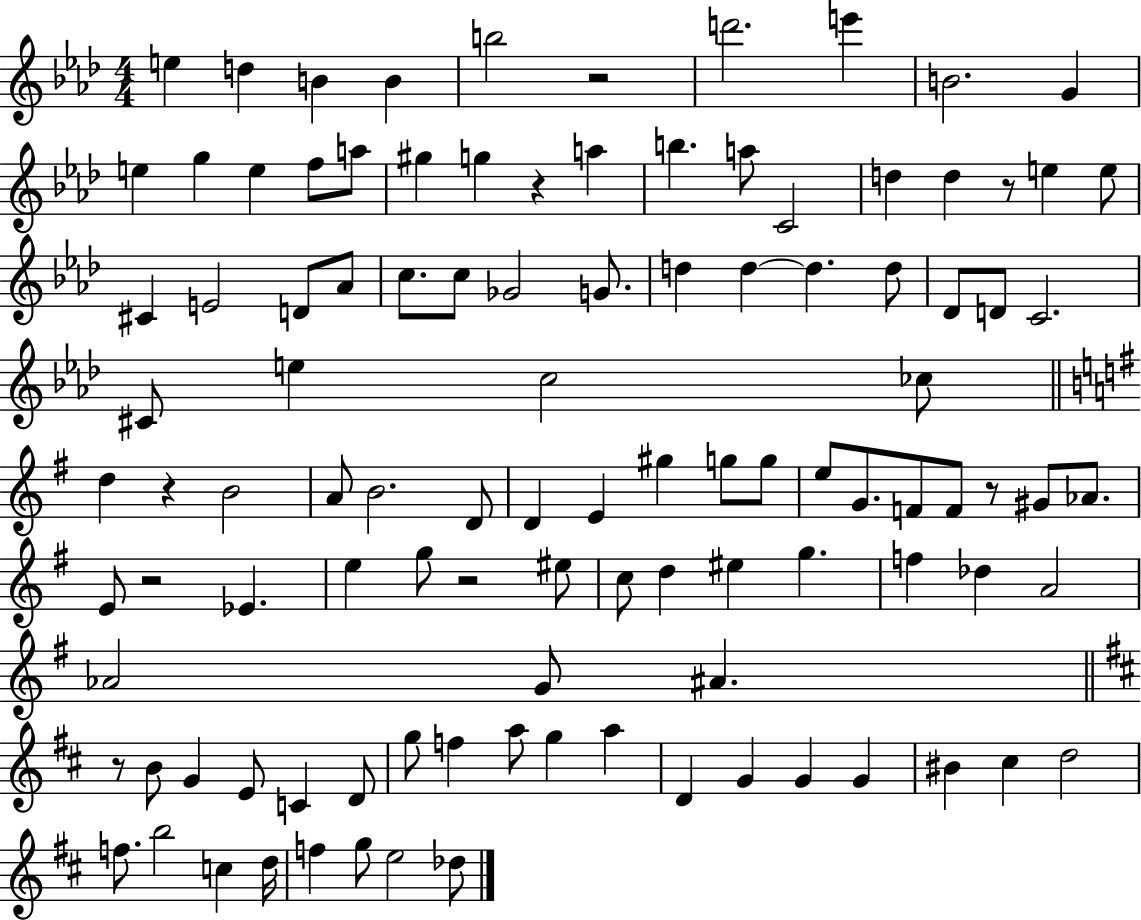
X:1
T:
M:4/4
L:1/8
K:Ab
=e2 =d2 =B2 =B2 | =b4 z4 | =d'6 =e'2 | =B6 G2 |
=e2 g2 =e2 f =a | ^g2 =g2 z2 =a2 | =b3 =a C4 | =d2 =d2 z =e2 =e |
^C2 =E4 =D A | c3/2 c _G4 =G3/2 | =d2 =d2- =d3 =d | D =D C6 |
^C =e2 =c4 _c ||
K:G
d2 z2 B4 | A B6 D | D2 E2 ^g2 =g =g | e G3/2 =F =F z ^G _A3/2 |
E z4 _E3 | e2 g z4 ^e | c d2 ^e2 g3 | =f2 _d2 A4 |
_A4 G ^A3 ||
K:Bm
z B G2 E =C2 D | g =f2 a g2 a2 | D2 G2 G2 G2 | ^B2 c2 d4 |
=f3/2 b4 =c2 d/2 | =f2 g e4 _d |]